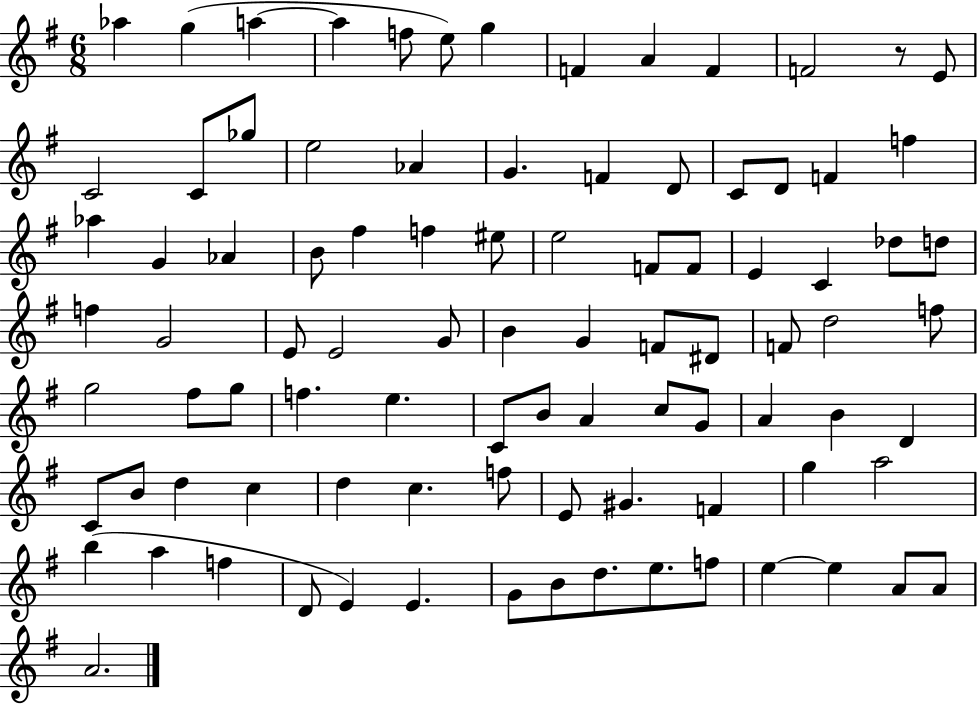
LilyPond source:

{
  \clef treble
  \numericTimeSignature
  \time 6/8
  \key g \major
  aes''4 g''4( a''4~ | a''4 f''8 e''8) g''4 | f'4 a'4 f'4 | f'2 r8 e'8 | \break c'2 c'8 ges''8 | e''2 aes'4 | g'4. f'4 d'8 | c'8 d'8 f'4 f''4 | \break aes''4 g'4 aes'4 | b'8 fis''4 f''4 eis''8 | e''2 f'8 f'8 | e'4 c'4 des''8 d''8 | \break f''4 g'2 | e'8 e'2 g'8 | b'4 g'4 f'8 dis'8 | f'8 d''2 f''8 | \break g''2 fis''8 g''8 | f''4. e''4. | c'8 b'8 a'4 c''8 g'8 | a'4 b'4 d'4 | \break c'8 b'8 d''4 c''4 | d''4 c''4. f''8 | e'8 gis'4. f'4 | g''4 a''2 | \break b''4( a''4 f''4 | d'8 e'4) e'4. | g'8 b'8 d''8. e''8. f''8 | e''4~ e''4 a'8 a'8 | \break a'2. | \bar "|."
}